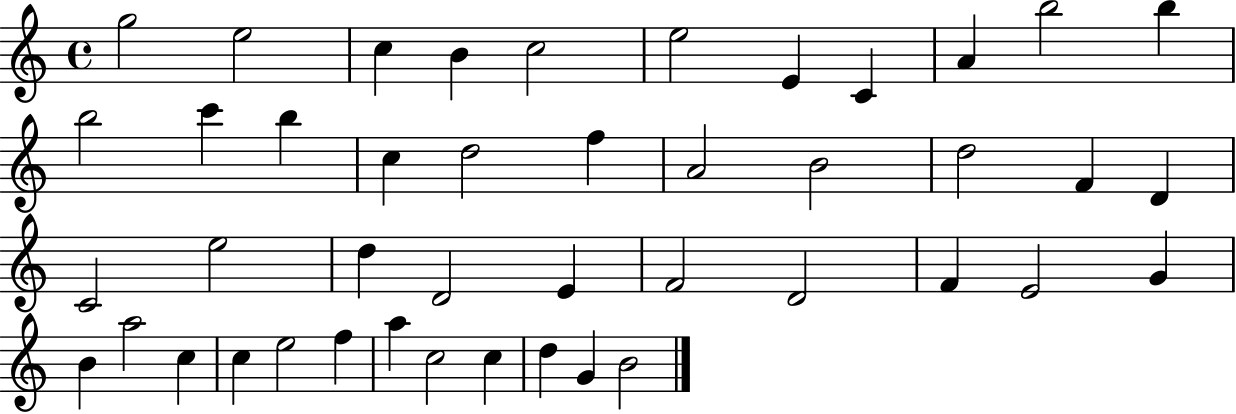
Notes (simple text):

G5/h E5/h C5/q B4/q C5/h E5/h E4/q C4/q A4/q B5/h B5/q B5/h C6/q B5/q C5/q D5/h F5/q A4/h B4/h D5/h F4/q D4/q C4/h E5/h D5/q D4/h E4/q F4/h D4/h F4/q E4/h G4/q B4/q A5/h C5/q C5/q E5/h F5/q A5/q C5/h C5/q D5/q G4/q B4/h